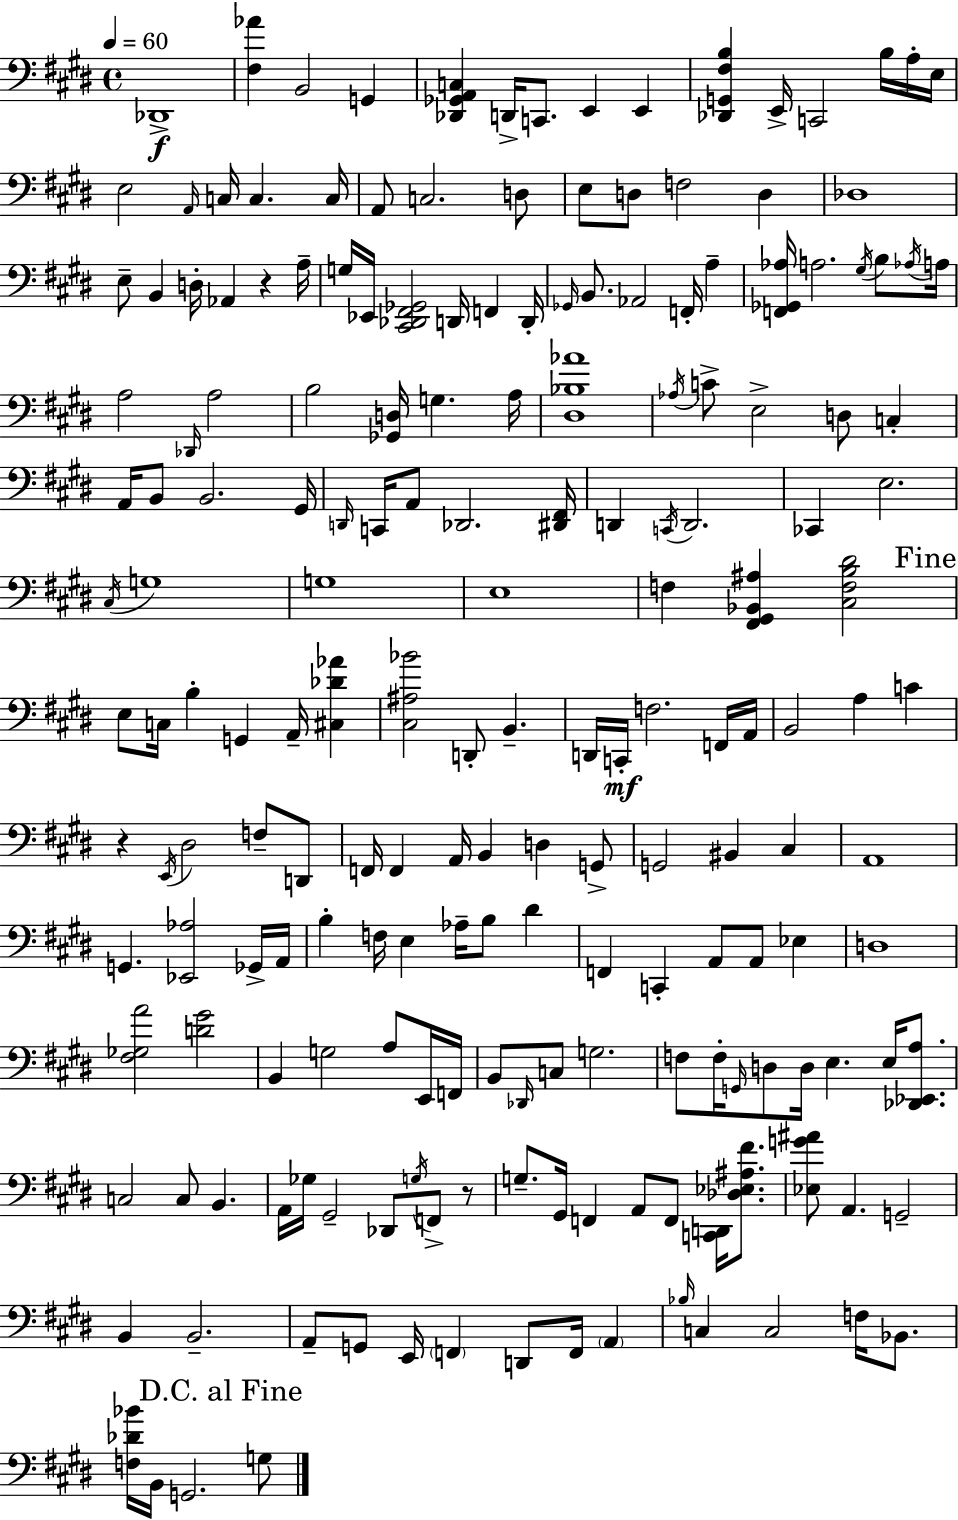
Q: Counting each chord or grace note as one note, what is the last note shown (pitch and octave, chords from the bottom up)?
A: G3